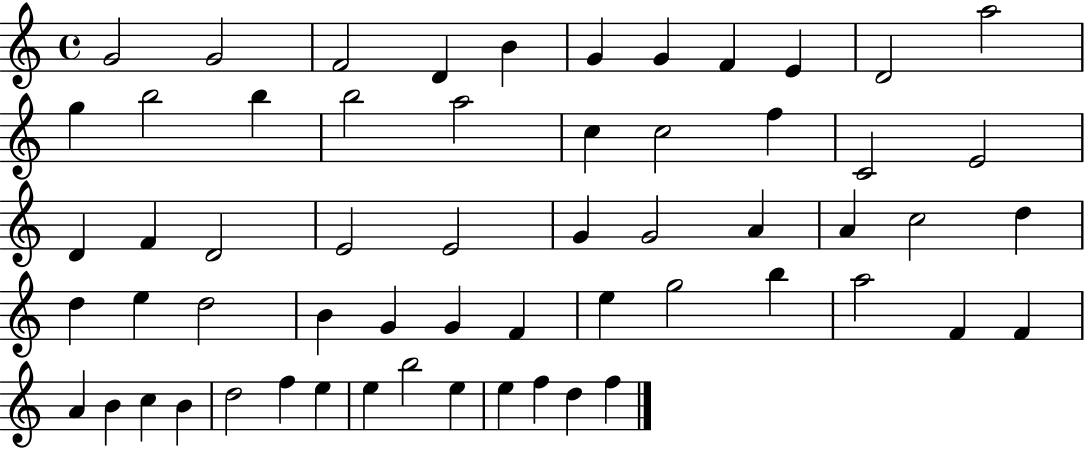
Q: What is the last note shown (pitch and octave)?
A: F5